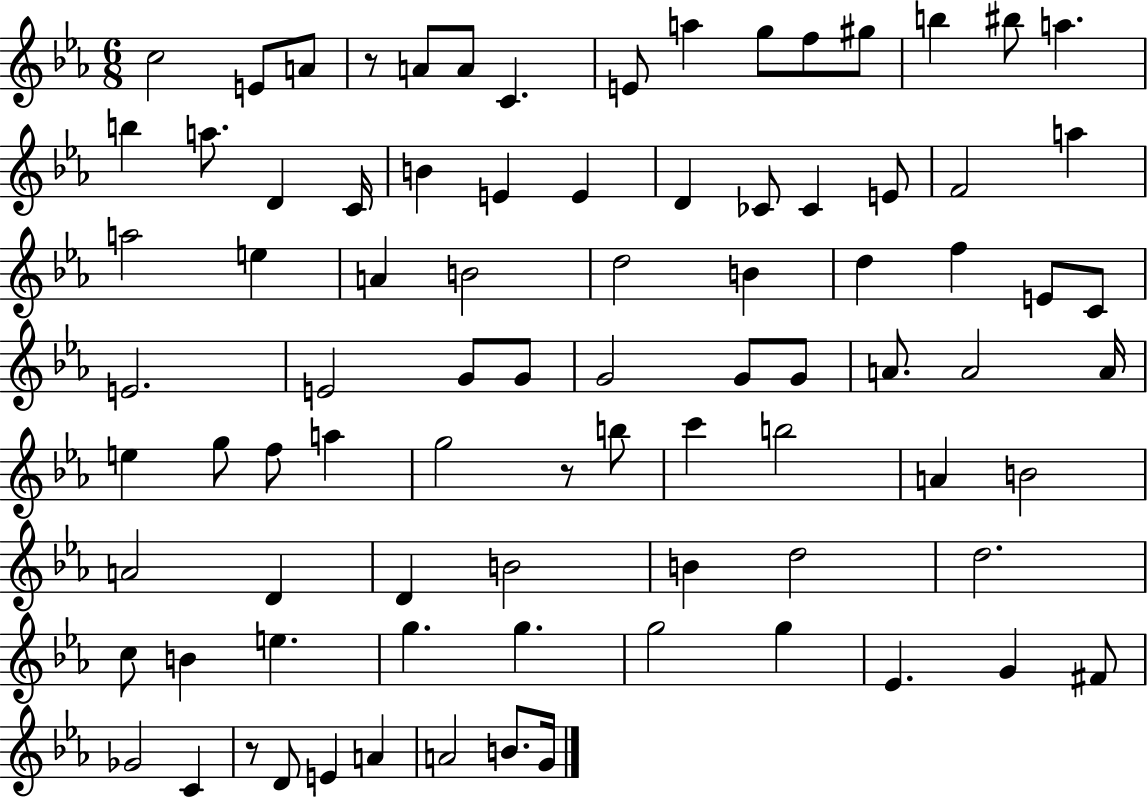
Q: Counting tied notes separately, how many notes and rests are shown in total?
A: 85